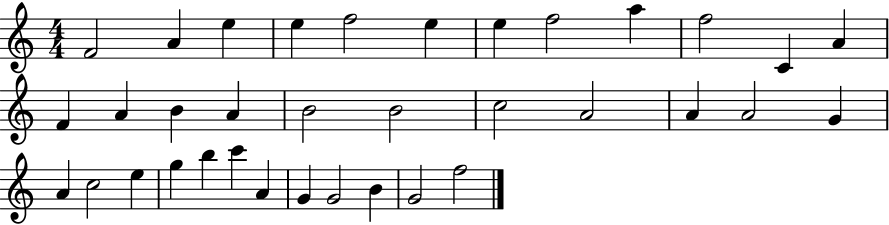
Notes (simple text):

F4/h A4/q E5/q E5/q F5/h E5/q E5/q F5/h A5/q F5/h C4/q A4/q F4/q A4/q B4/q A4/q B4/h B4/h C5/h A4/h A4/q A4/h G4/q A4/q C5/h E5/q G5/q B5/q C6/q A4/q G4/q G4/h B4/q G4/h F5/h